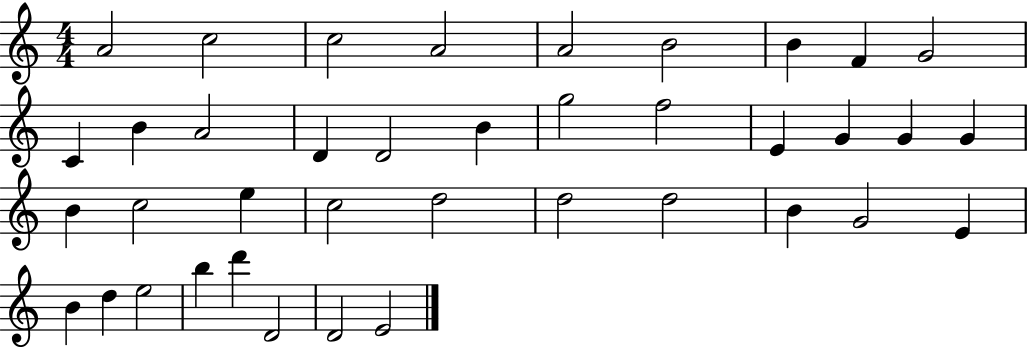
X:1
T:
M:4/4
L:1/8
K:C
A4 c4 | c4 A4 | A4 B4 | B2 F2 G4 |
C2 B2 A4 | D2 D4 B2 | g4 f4 | E2 G2 G2 G2 |
B2 c4 e2 | c4 d4 | d4 d4 | B2 G4 E2 |
B2 d2 e4 | b2 d'2 D4 | D4 E4 |]